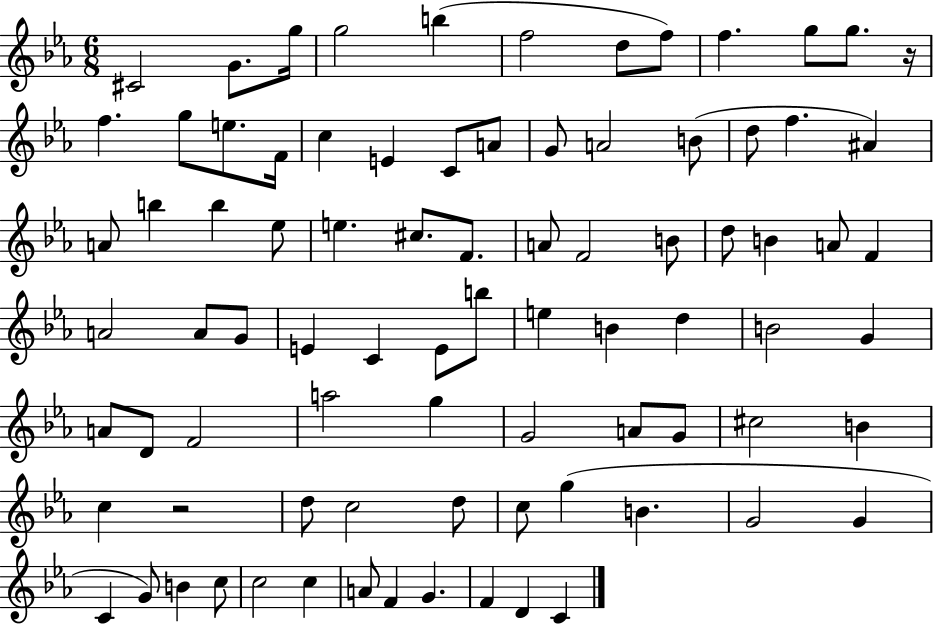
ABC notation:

X:1
T:
M:6/8
L:1/8
K:Eb
^C4 G3/2 g/2 | g4 (=b2 | f4 d f) | f3 g g3/2 z/2 |
f3 g =e3/2 F/2 | c2 =E2 C =A | G =A4 (=B | d f3 ^A2) |
=A =b2 =b2 e | =e3 ^c3/2 F3/2 | =A F4 =B | d =B2 =A F2 |
=A4 =A G | =E2 C2 =E =b | =e2 =B2 d2 | =B4 G2 |
=A D F4 | =a4 g2 | G4 =A G | ^c4 =B2 |
c2 z4 | d c4 d | c (g2 =B3 | G4 G2 |
C2 G) =B2 c | c4 c2 | =A F2 G3 | F2 D2 C2 |]